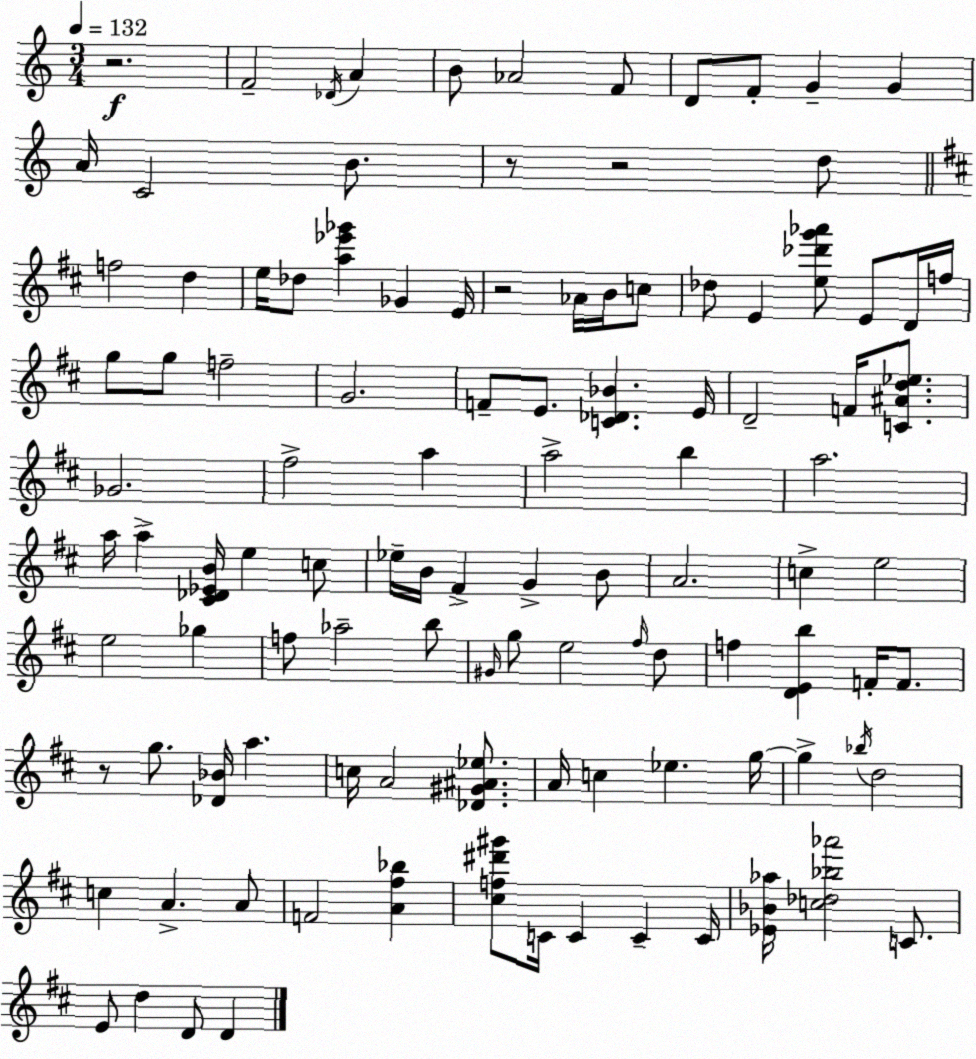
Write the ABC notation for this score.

X:1
T:
M:3/4
L:1/8
Q:1/4=132
K:C
!f!z6 | !tenuto!F4 {/_D/2} A2 | B _A4 F | D .F !tenuto!G2 G2 |
A/2 C4 B3/2 | z z4 d ||
K:D
=f4 d2 | e/2 _d [a_e'_g']2 _G2 =E/2 | z4 _A/2 B/2 =c | _d E2 [e_d'g'_a'] E =D/2 =f/2 |
g g !tenuto!=f4 | G6 | !tenuto!=F E3/2 [=C_D_B]3 E/2 | !tenuto!D4 =F/2 [=C^Ad_e]3/2 |
_G6 | !accent!f4 a2 | !accent!a4 b2 | a6 |
a/2 !accent!a2 [C_D_EB]/2 =e2 =c | !tenuto!_e/2 B/2 !accent!F2 !accent!G2 B | A6 | !accent!=c2 e4 |
e4 _g2 | =f !tenuto!_a4 b | {^G/2} =g e4 {f/2} d | =f2 [DEb]2 .=F/2 =F3/2 |
z g3/2 [_D_B]/2 a3 | =c/2 A4 [_D^G^A_e]3/2 | A/2 =c2 _e3 g/2- | !accent!g2 {/_b/2} d4 |
=c2 !accent!A3 A | =F4 [A^f_b]2 | [c=f^d'^g'] =C/2 =C2 !tenuto!=C2 =C/2 | [_E_B_a]/2 [=c_d_b_a']4 =C3/2 |
E d2 D D2 |]